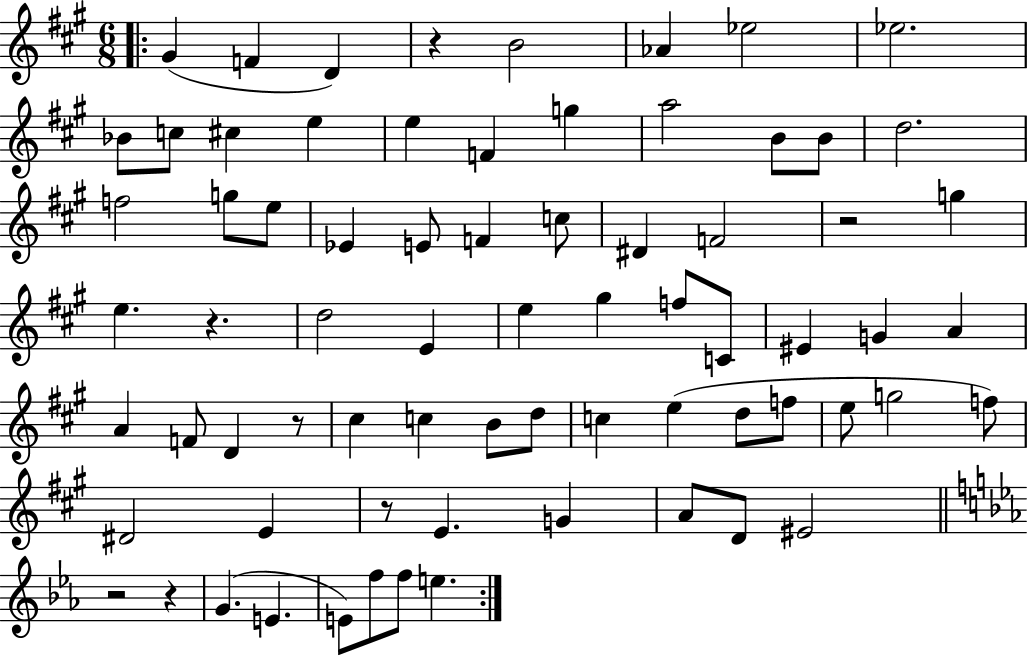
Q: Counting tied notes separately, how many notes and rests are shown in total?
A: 72